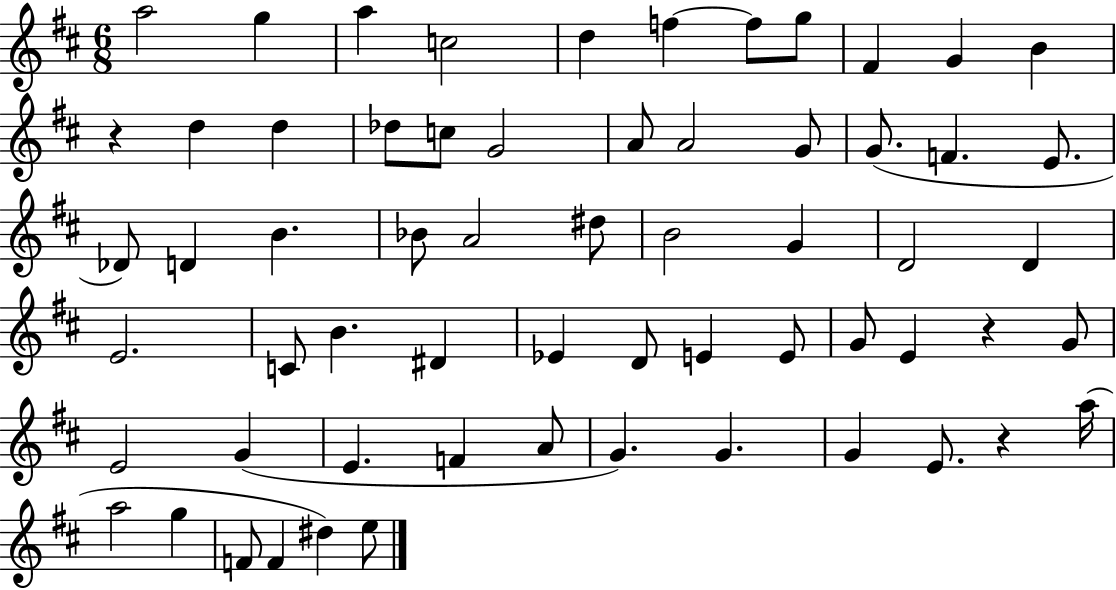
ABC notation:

X:1
T:
M:6/8
L:1/8
K:D
a4 g2 | a2 =c4 | d2 =f2- =f g | F2 G2 B2 |
z2 d2 d2 | _d =c G4 | A A4 G | (G3/2 =F3 E3/2 |
_D) =D2 B3 | _B A4 ^d | B4 G2 | D4 D2 |
E6 | =C B3 ^D2 | _E2 D =E2 =E | G E2 z2 G |
E4 (G2 | E3 =F2 A | G3) G3 | G2 E3/2 z2 (a/2 |
a4 g2 | =F =F2 ^d2) e |]